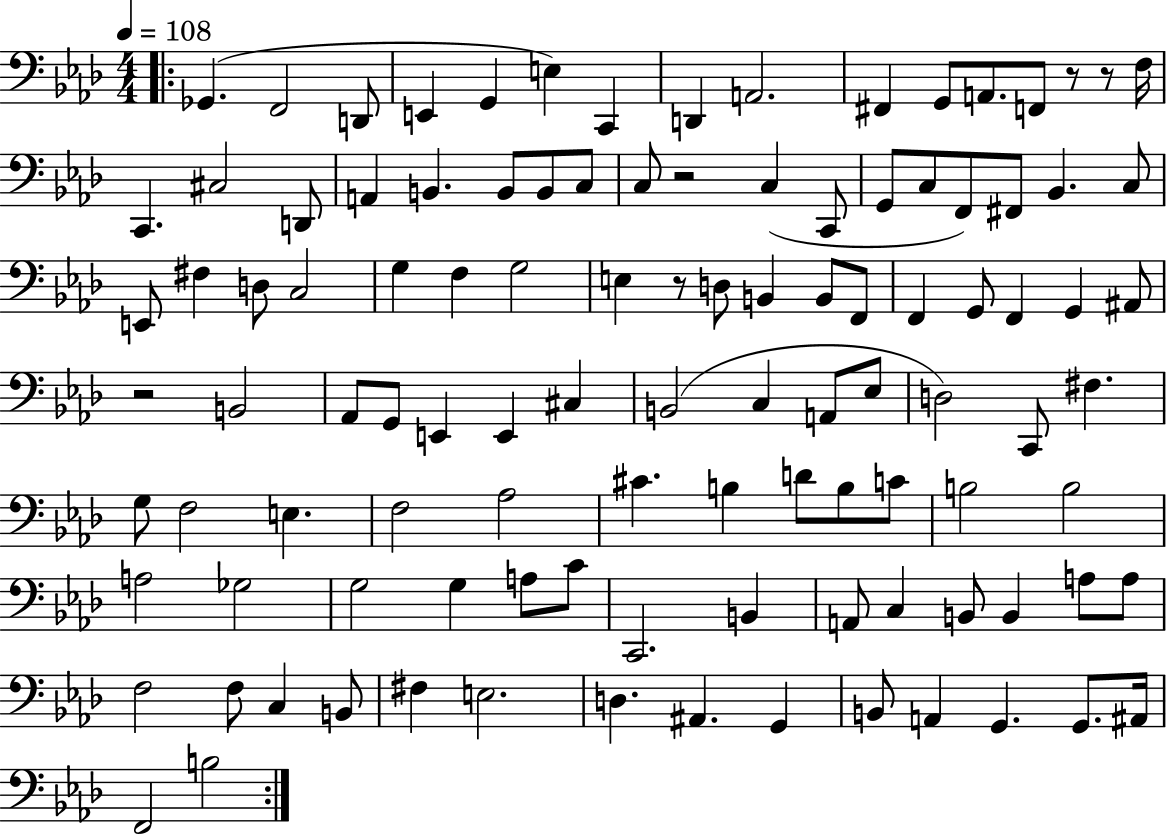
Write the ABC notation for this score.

X:1
T:
M:4/4
L:1/8
Q:1/4=108
K:Ab clef=bass
|: (_G,,3 F,,4 =D,, | =E,,2 G,,2 =E,2) C,,2 | =D,,2 =A,,6 | ^F,,2 G,, =A,,3/2 =F,, z z =F,/2 |
C,,3 ^C,4 =D,, | =A,,2 =B,,3 =B,, =B,, C, | C, z4 (C,2 C,, | G,, C, F,,) ^F,, B,,3 C, |
=E,, ^F,2 =D, C,4 | G,2 F,2 G,4 | =E,2 z =D, =B,,2 =B,, F,, | F,,2 G,, F,,2 G,,2 ^A,, |
z4 =B,,4 | A,, G,, =E,,2 =E,,2 ^C,2 | (=B,,4 C,2 =A,, E, | =D,4) C,, ^F,3 |
G, F,4 =E,3 | F,4 A,4 | ^C3 =B,2 =D =B, =C | =B,4 =B,4 |
=A,4 _G,4 | G,4 G,2 =A, C | C,,6 =B,,2 | =A,, C,2 =B,, =B,,2 =A, =A, |
F,4 F, C,2 =B,, | ^F,2 =E,6 | =D,3 ^A,,3 G,,2 | =B,, =A,,2 G,,3 G,,3/2 ^A,,/2 |
F,,4 =B,4 :|